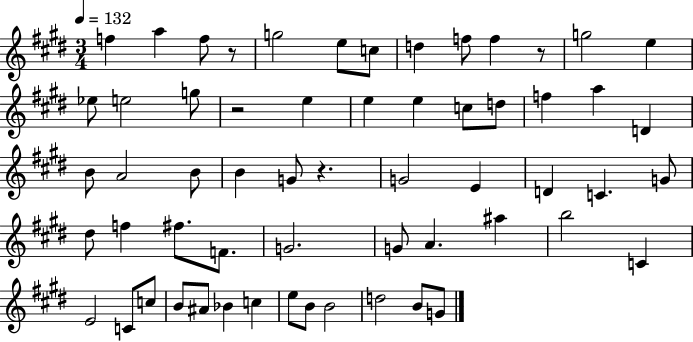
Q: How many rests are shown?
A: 4